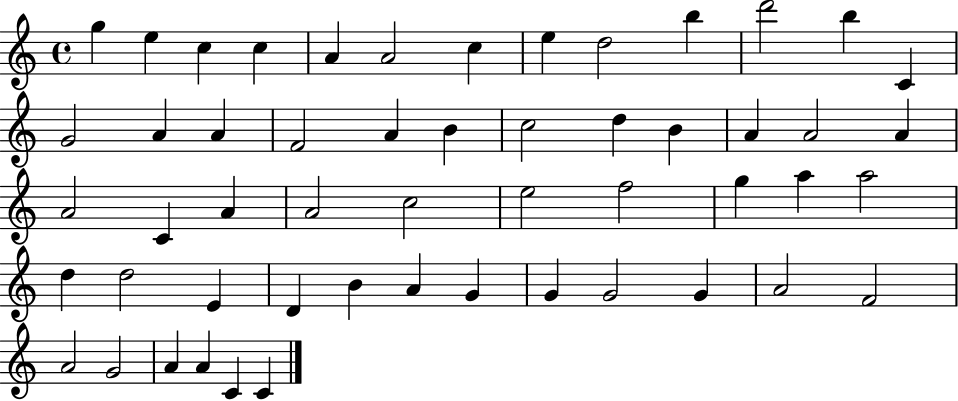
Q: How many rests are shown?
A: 0